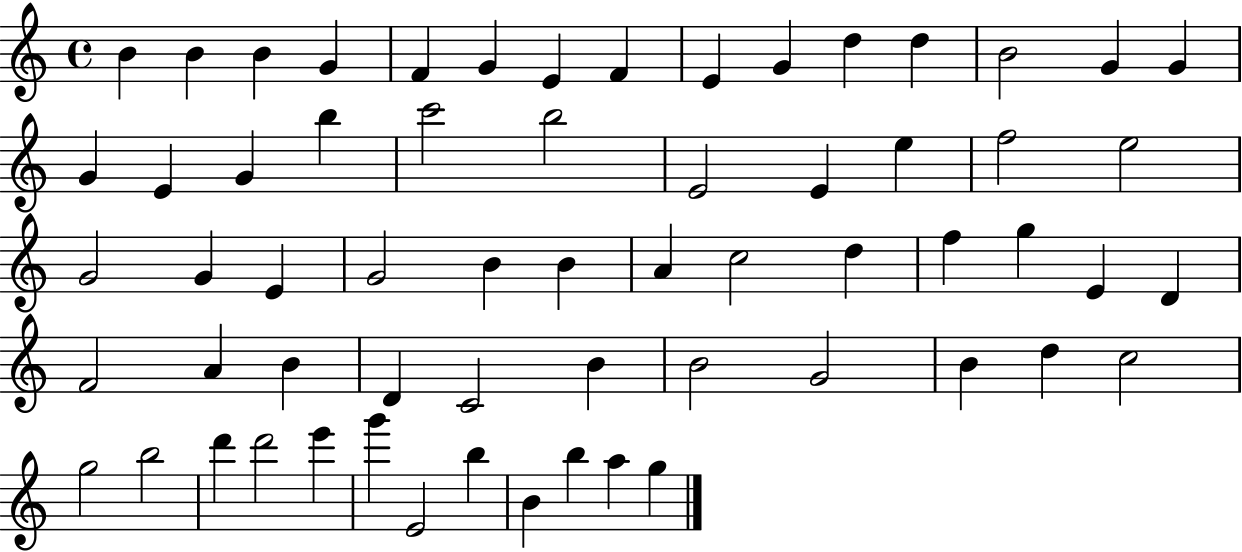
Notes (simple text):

B4/q B4/q B4/q G4/q F4/q G4/q E4/q F4/q E4/q G4/q D5/q D5/q B4/h G4/q G4/q G4/q E4/q G4/q B5/q C6/h B5/h E4/h E4/q E5/q F5/h E5/h G4/h G4/q E4/q G4/h B4/q B4/q A4/q C5/h D5/q F5/q G5/q E4/q D4/q F4/h A4/q B4/q D4/q C4/h B4/q B4/h G4/h B4/q D5/q C5/h G5/h B5/h D6/q D6/h E6/q G6/q E4/h B5/q B4/q B5/q A5/q G5/q